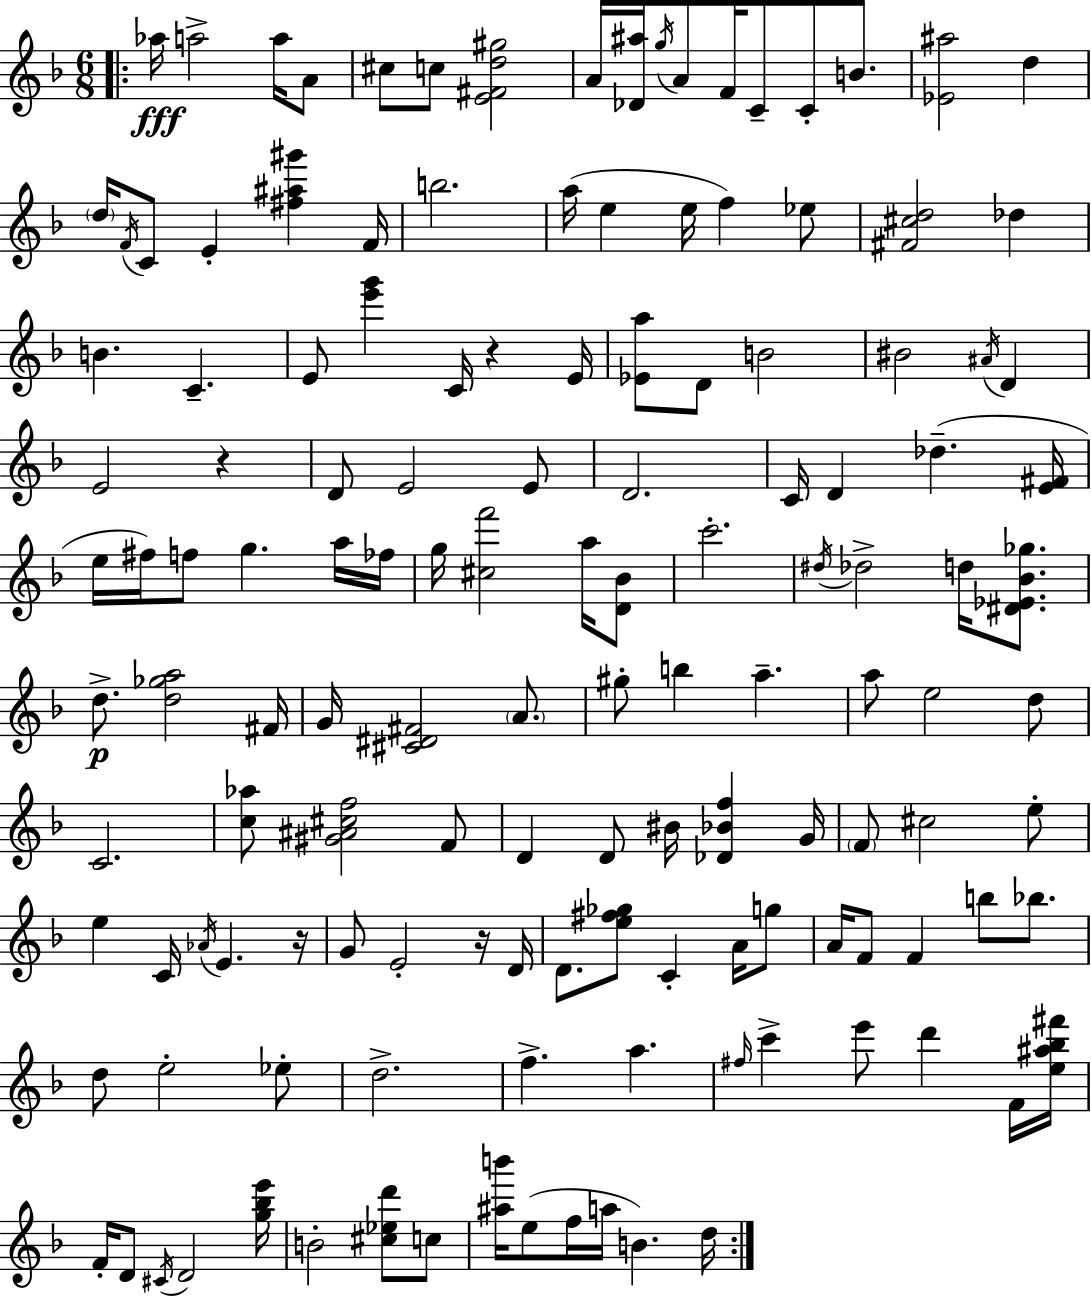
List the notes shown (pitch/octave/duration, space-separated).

Ab5/s A5/h A5/s A4/e C#5/e C5/e [E4,F#4,D5,G#5]/h A4/s [Db4,A#5]/s {G5/s} A4/e F4/s C4/e C4/e B4/e. [Eb4,A#5]/h D5/q D5/s {F4/s} C4/e E4/q [F#5,A#5,G#6]/q F4/s B5/h. A5/s E5/q E5/s F5/q Eb5/e [F#4,C#5,D5]/h Db5/q B4/q. C4/q. E4/e [E6,G6]/q C4/s R/q E4/s [Eb4,A5]/e D4/e B4/h B#4/h {A#4/s} D4/q E4/h R/q D4/e E4/h E4/e D4/h. C4/s D4/q Db5/q. [E4,F#4]/s E5/s F#5/s F5/e G5/q. A5/s Fb5/s G5/s [C#5,F6]/h A5/s [D4,Bb4]/e C6/h. {D#5/s} Db5/h D5/s [D#4,Eb4,Bb4,Gb5]/e. D5/e. [D5,Gb5,A5]/h F#4/s G4/s [C#4,D#4,F#4]/h A4/e. G#5/e B5/q A5/q. A5/e E5/h D5/e C4/h. [C5,Ab5]/e [G#4,A#4,C#5,F5]/h F4/e D4/q D4/e B#4/s [Db4,Bb4,F5]/q G4/s F4/e C#5/h E5/e E5/q C4/s {Ab4/s} E4/q. R/s G4/e E4/h R/s D4/s D4/e. [E5,F#5,Gb5]/e C4/q A4/s G5/e A4/s F4/e F4/q B5/e Bb5/e. D5/e E5/h Eb5/e D5/h. F5/q. A5/q. {F#5/s} C6/q E6/e D6/q F4/s [E5,A#5,Bb5,F#6]/s F4/s D4/e {C#4/s} D4/h [G5,Bb5,E6]/s B4/h [C#5,Eb5,D6]/e C5/e [A#5,B6]/s E5/e F5/s A5/s B4/q. D5/s